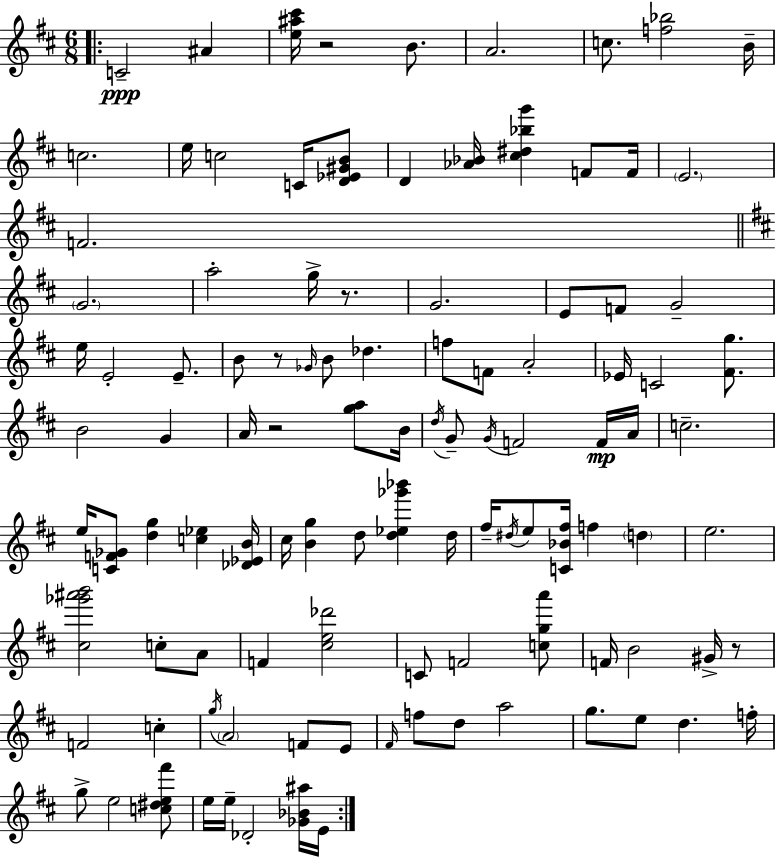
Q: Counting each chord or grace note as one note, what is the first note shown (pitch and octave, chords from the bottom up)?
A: C4